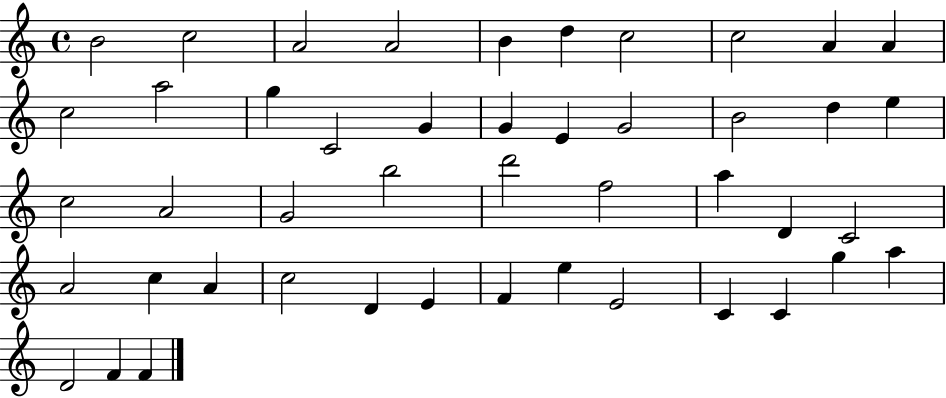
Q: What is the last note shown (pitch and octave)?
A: F4